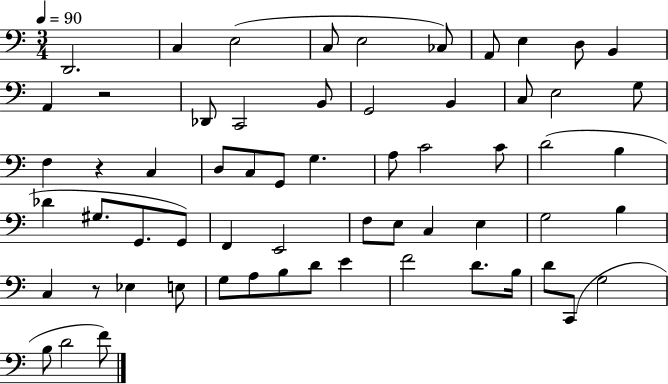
D2/h. C3/q E3/h C3/e E3/h Cb3/e A2/e E3/q D3/e B2/q A2/q R/h Db2/e C2/h B2/e G2/h B2/q C3/e E3/h G3/e F3/q R/q C3/q D3/e C3/e G2/e G3/q. A3/e C4/h C4/e D4/h B3/q Db4/q G#3/e. G2/e. G2/e F2/q E2/h F3/e E3/e C3/q E3/q G3/h B3/q C3/q R/e Eb3/q E3/e G3/e A3/e B3/e D4/e E4/q F4/h D4/e. B3/s D4/e C2/e G3/h B3/e D4/h F4/e